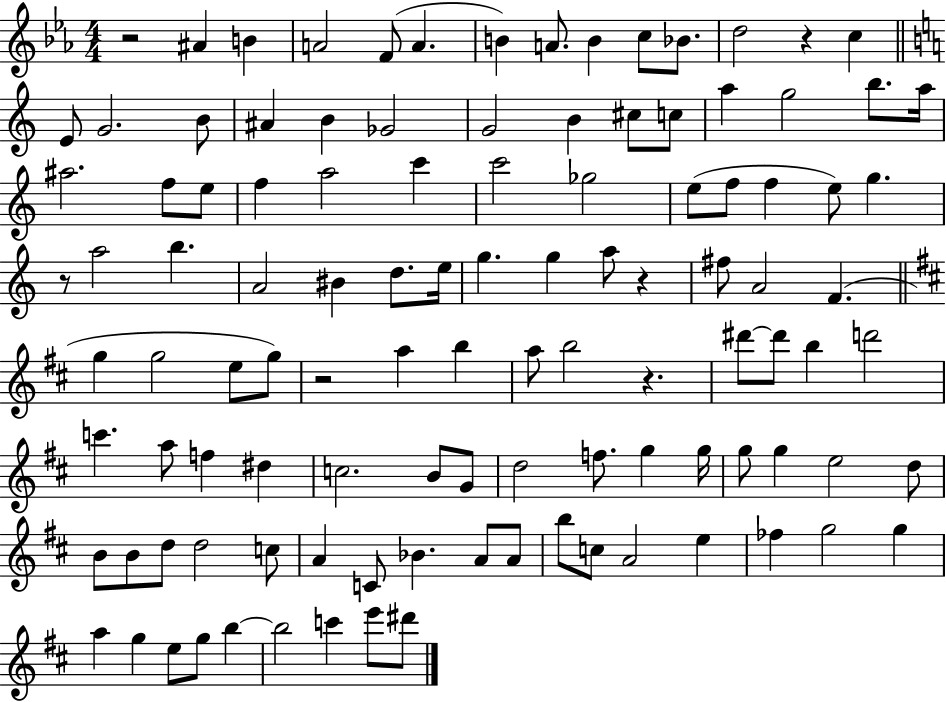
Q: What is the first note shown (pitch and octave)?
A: A#4